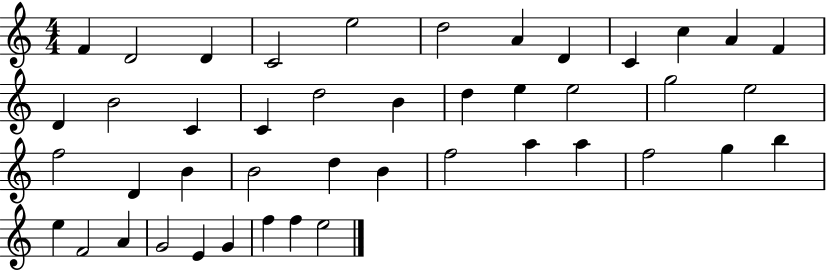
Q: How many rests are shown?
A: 0